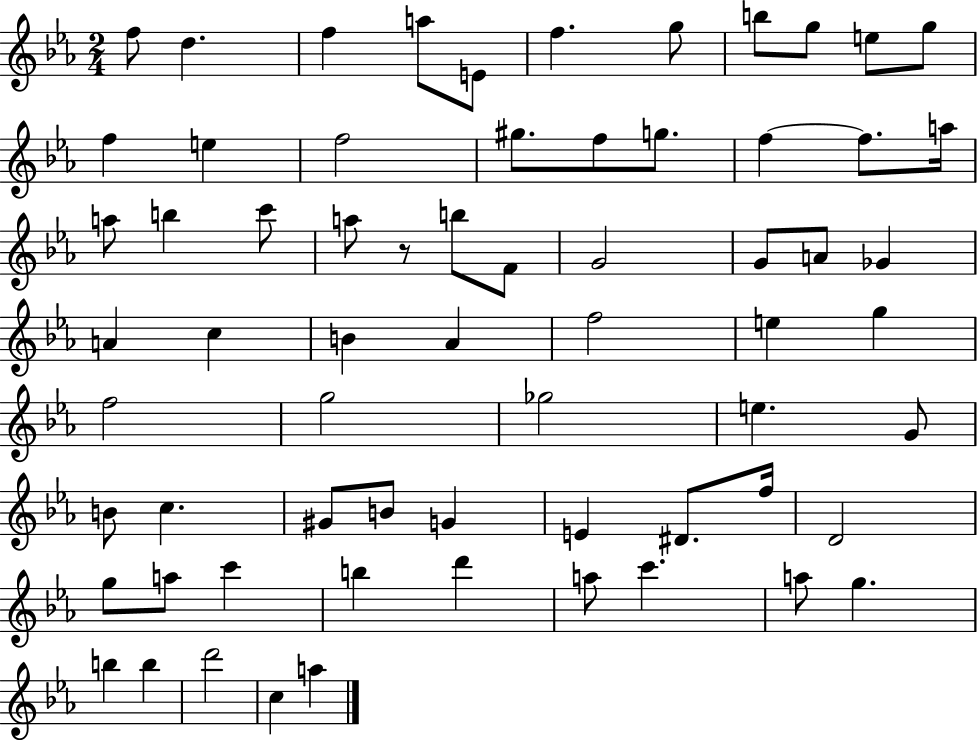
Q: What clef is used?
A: treble